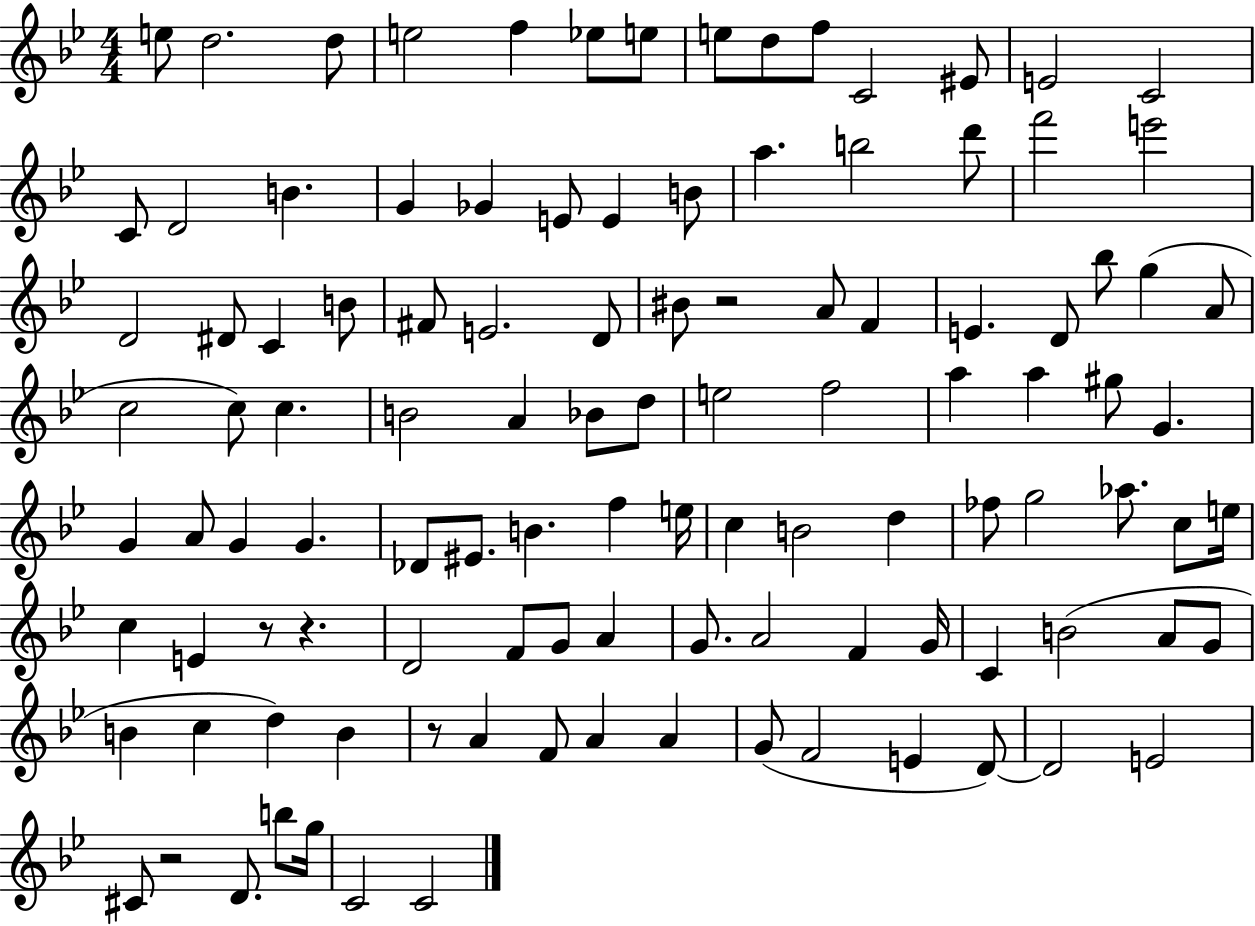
E5/e D5/h. D5/e E5/h F5/q Eb5/e E5/e E5/e D5/e F5/e C4/h E#4/e E4/h C4/h C4/e D4/h B4/q. G4/q Gb4/q E4/e E4/q B4/e A5/q. B5/h D6/e F6/h E6/h D4/h D#4/e C4/q B4/e F#4/e E4/h. D4/e B#4/e R/h A4/e F4/q E4/q. D4/e Bb5/e G5/q A4/e C5/h C5/e C5/q. B4/h A4/q Bb4/e D5/e E5/h F5/h A5/q A5/q G#5/e G4/q. G4/q A4/e G4/q G4/q. Db4/e E#4/e. B4/q. F5/q E5/s C5/q B4/h D5/q Fb5/e G5/h Ab5/e. C5/e E5/s C5/q E4/q R/e R/q. D4/h F4/e G4/e A4/q G4/e. A4/h F4/q G4/s C4/q B4/h A4/e G4/e B4/q C5/q D5/q B4/q R/e A4/q F4/e A4/q A4/q G4/e F4/h E4/q D4/e D4/h E4/h C#4/e R/h D4/e. B5/e G5/s C4/h C4/h